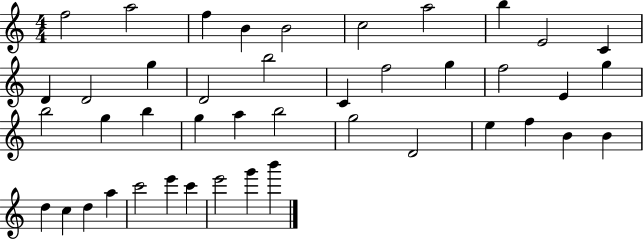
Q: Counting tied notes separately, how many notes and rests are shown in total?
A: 43